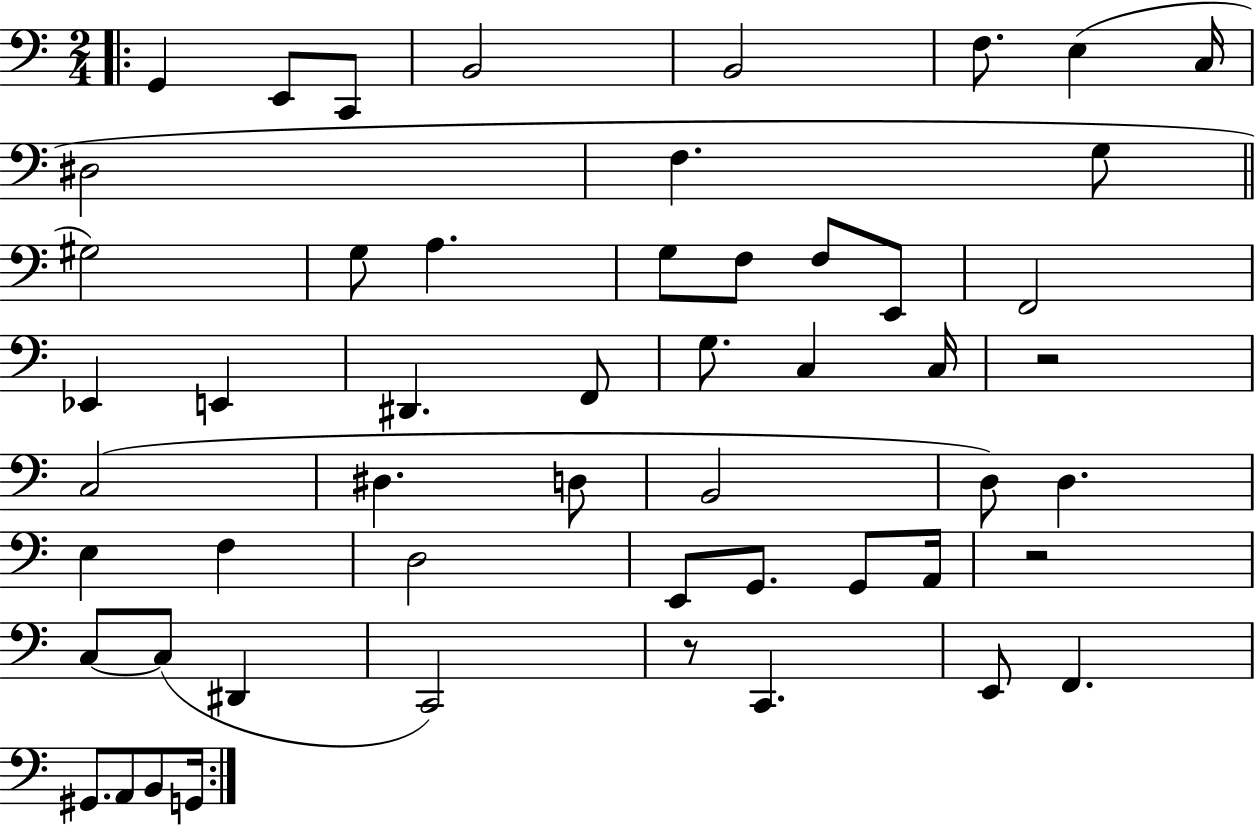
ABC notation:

X:1
T:
M:2/4
L:1/8
K:C clef=bass
|: G,,2 E,, C,, | B,,4 | B,,4 | F,3/2 (E,2 C,/2 |
^D,4 | F,3 G, ||
K:C clef=bass
^G,4) | G, A,3 | G, F, F, E,, | F,,4 |
_E,,2 =E,,2 | ^D,,3 F,, | G,3/2 C,2 C,/2 | z4 |
(C,4 | ^D,3 =D, | B,,4 | D,) D,3 |
E,2 F,2 | D,4 | E,, G,,3/2 G,, A,,/2 | z4 |
C,- (C, ^D,,2 | C,,4) | z C,,3 | E,, F,,3 |
^G,,3/2 A,, B,, =G,,/2 :|